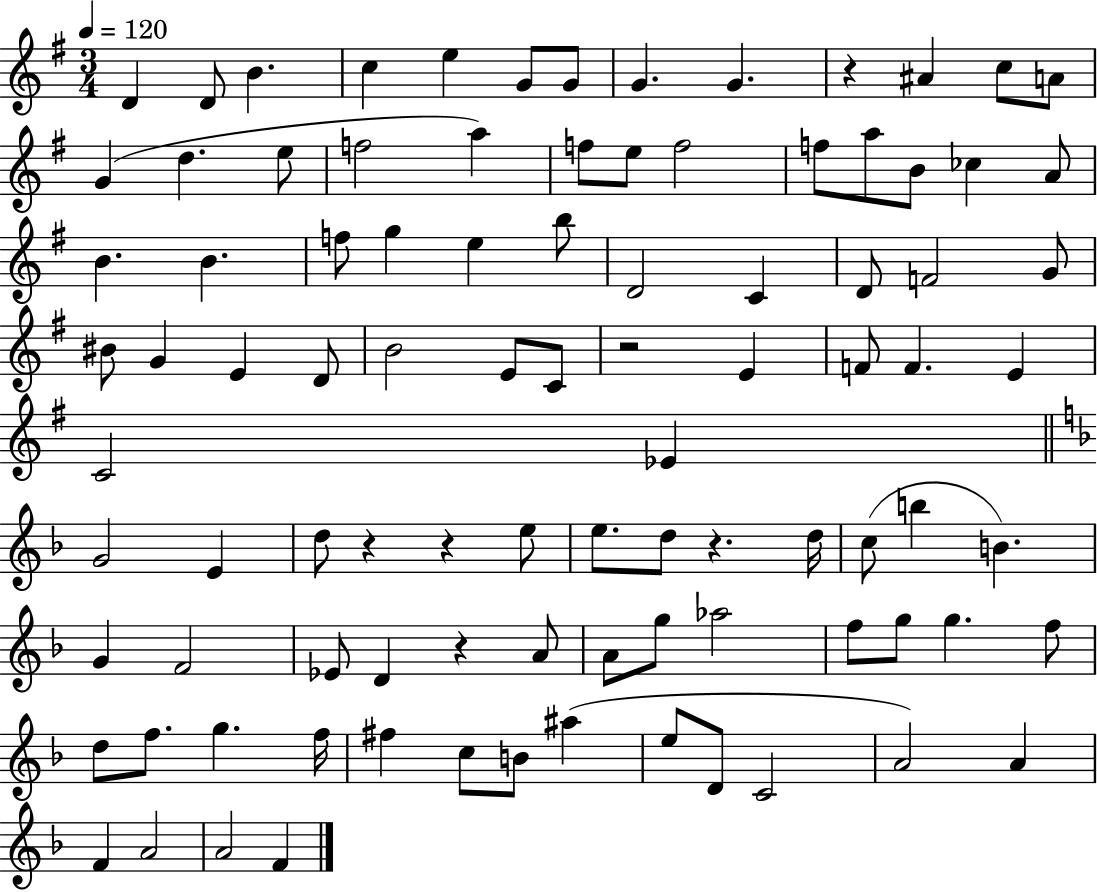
{
  \clef treble
  \numericTimeSignature
  \time 3/4
  \key g \major
  \tempo 4 = 120
  d'4 d'8 b'4. | c''4 e''4 g'8 g'8 | g'4. g'4. | r4 ais'4 c''8 a'8 | \break g'4( d''4. e''8 | f''2 a''4) | f''8 e''8 f''2 | f''8 a''8 b'8 ces''4 a'8 | \break b'4. b'4. | f''8 g''4 e''4 b''8 | d'2 c'4 | d'8 f'2 g'8 | \break bis'8 g'4 e'4 d'8 | b'2 e'8 c'8 | r2 e'4 | f'8 f'4. e'4 | \break c'2 ees'4 | \bar "||" \break \key f \major g'2 e'4 | d''8 r4 r4 e''8 | e''8. d''8 r4. d''16 | c''8( b''4 b'4.) | \break g'4 f'2 | ees'8 d'4 r4 a'8 | a'8 g''8 aes''2 | f''8 g''8 g''4. f''8 | \break d''8 f''8. g''4. f''16 | fis''4 c''8 b'8 ais''4( | e''8 d'8 c'2 | a'2) a'4 | \break f'4 a'2 | a'2 f'4 | \bar "|."
}